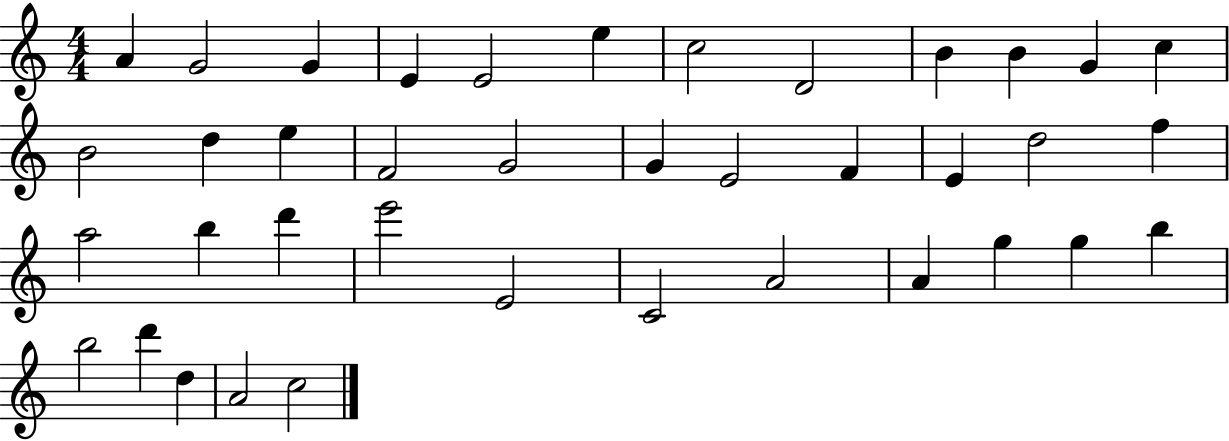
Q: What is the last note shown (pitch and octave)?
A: C5